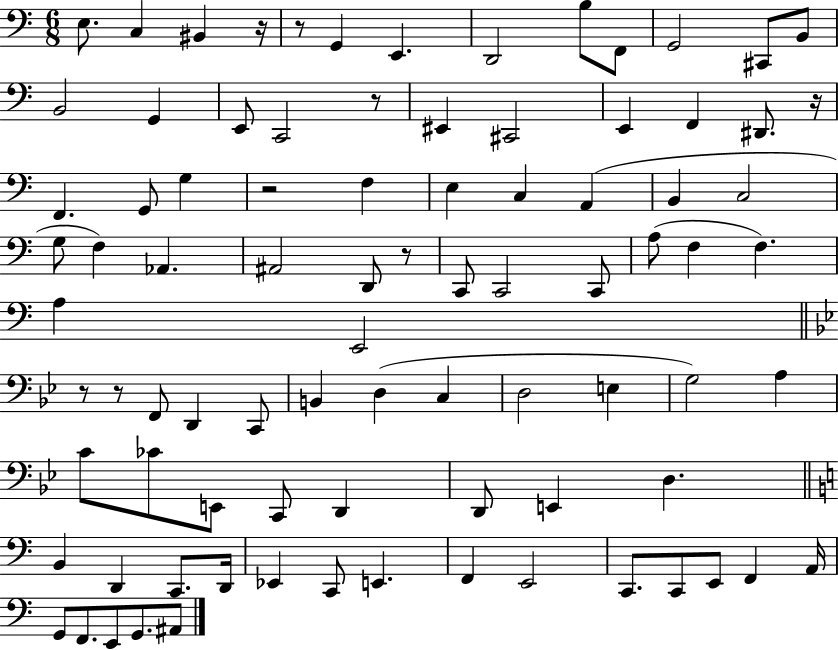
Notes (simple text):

E3/e. C3/q B#2/q R/s R/e G2/q E2/q. D2/h B3/e F2/e G2/h C#2/e B2/e B2/h G2/q E2/e C2/h R/e E#2/q C#2/h E2/q F2/q D#2/e. R/s F2/q. G2/e G3/q R/h F3/q E3/q C3/q A2/q B2/q C3/h G3/e F3/q Ab2/q. A#2/h D2/e R/e C2/e C2/h C2/e A3/e F3/q F3/q. A3/q E2/h R/e R/e F2/e D2/q C2/e B2/q D3/q C3/q D3/h E3/q G3/h A3/q C4/e Cb4/e E2/e C2/e D2/q D2/e E2/q D3/q. B2/q D2/q C2/e. D2/s Eb2/q C2/e E2/q. F2/q E2/h C2/e. C2/e E2/e F2/q A2/s G2/e F2/e. E2/e G2/e. A#2/e